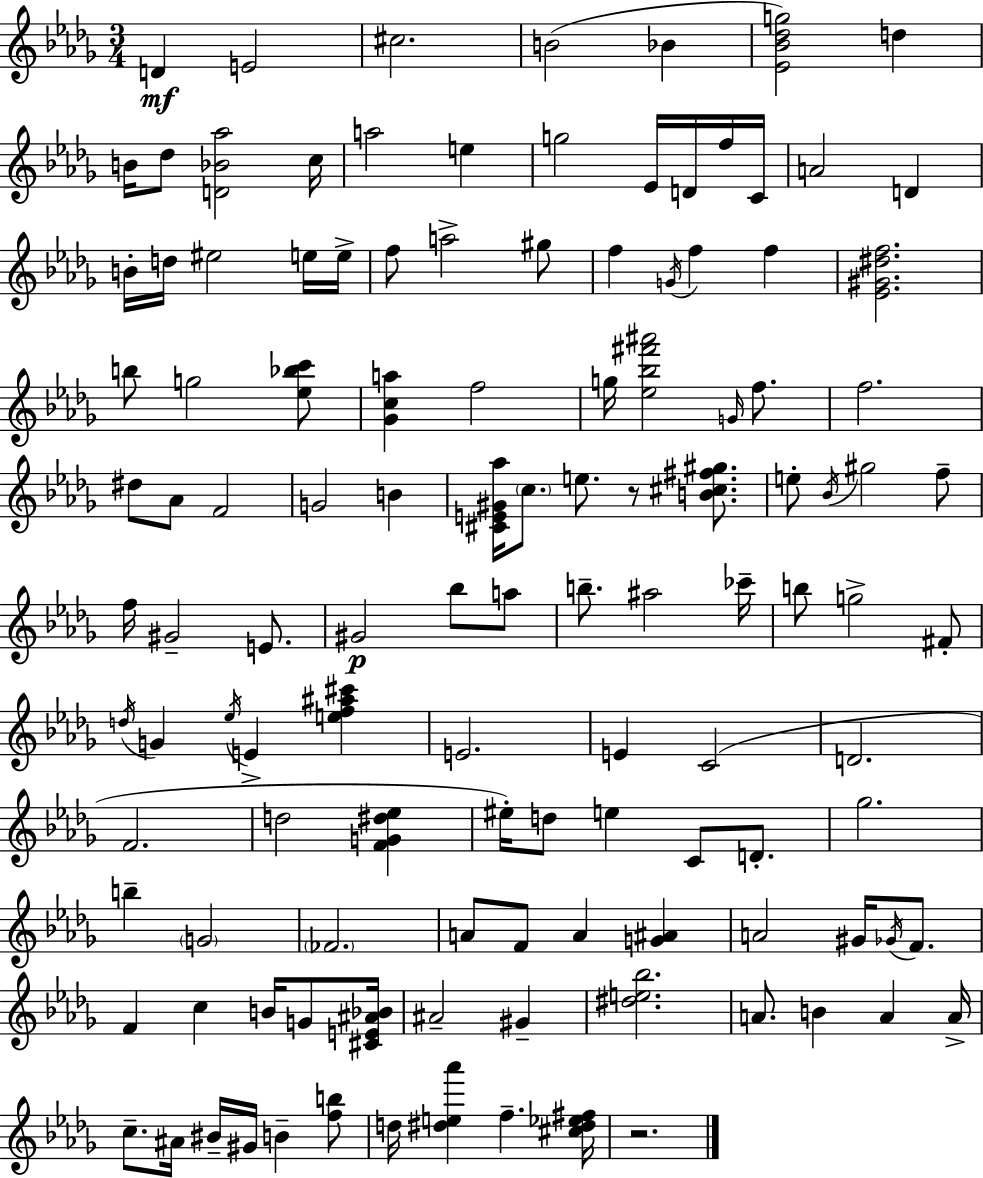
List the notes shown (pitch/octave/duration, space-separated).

D4/q E4/h C#5/h. B4/h Bb4/q [Eb4,Bb4,Db5,G5]/h D5/q B4/s Db5/e [D4,Bb4,Ab5]/h C5/s A5/h E5/q G5/h Eb4/s D4/s F5/s C4/s A4/h D4/q B4/s D5/s E#5/h E5/s E5/s F5/e A5/h G#5/e F5/q {G4/s} F5/q F5/q [Eb4,G#4,D#5,F5]/h. B5/e G5/h [Eb5,Bb5,C6]/e [Gb4,C5,A5]/q F5/h G5/s [Eb5,Bb5,F#6,A#6]/h {G4/s} F5/e. F5/h. D#5/e Ab4/e F4/h G4/h B4/q [C#4,E4,G#4,Ab5]/s C5/e. E5/e. R/e [B4,C#5,F#5,G#5]/e. E5/e {Bb4/s} G#5/h F5/e F5/s G#4/h E4/e. G#4/h Bb5/e A5/e B5/e. A#5/h Cb6/s B5/e G5/h F#4/e {D5/s} G4/q {Eb5/s} E4/q [E5,F5,A#5,C#6]/q E4/h. E4/q C4/h D4/h. F4/h. D5/h [F4,G4,D#5,Eb5]/q E#5/s D5/e E5/q C4/e D4/e. Gb5/h. B5/q G4/h Fb4/h. A4/e F4/e A4/q [G4,A#4]/q A4/h G#4/s {Gb4/s} F4/e. F4/q C5/q B4/s G4/e [C#4,E4,A#4,Bb4]/s A#4/h G#4/q [D#5,E5,Bb5]/h. A4/e. B4/q A4/q A4/s C5/e. A#4/s B#4/s G#4/s B4/q [F5,B5]/e D5/s [D#5,E5,Ab6]/q F5/q. [C#5,D#5,Eb5,F#5]/s R/h.